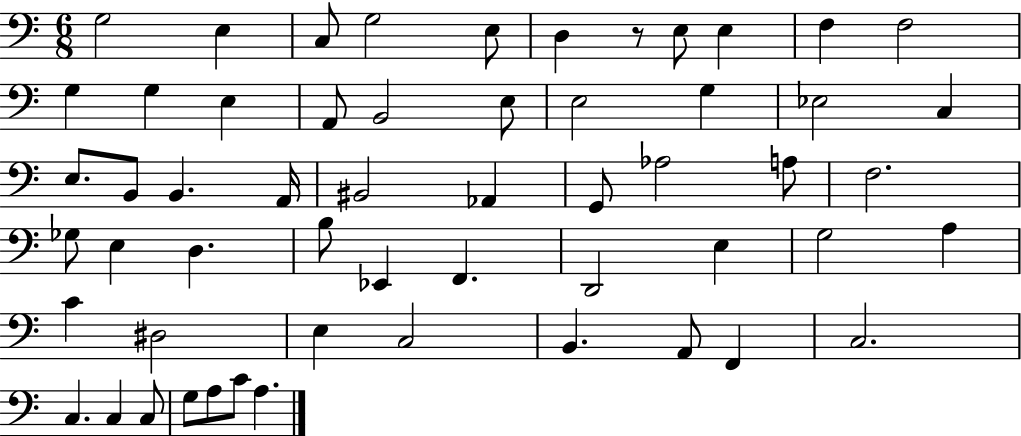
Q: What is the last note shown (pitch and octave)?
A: A3